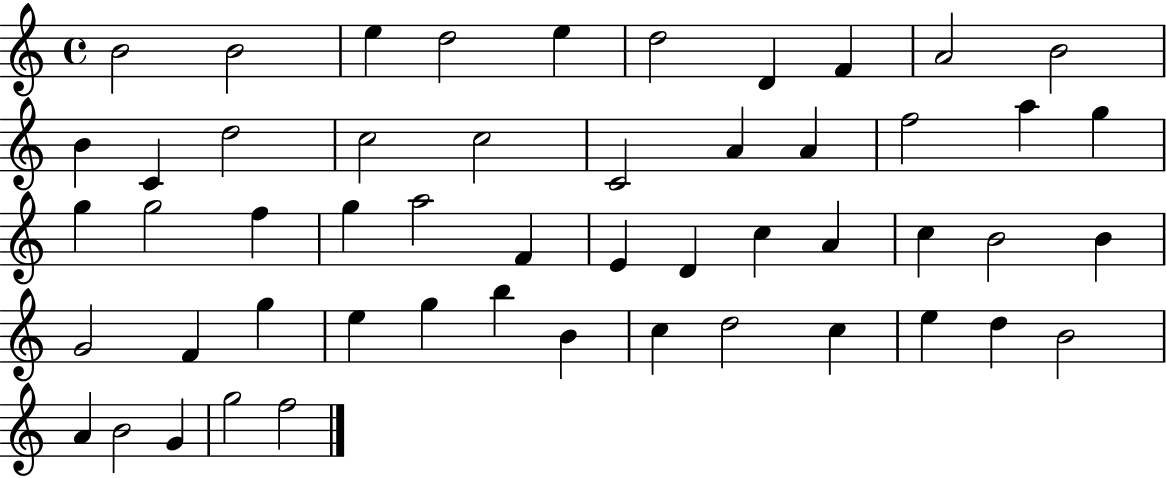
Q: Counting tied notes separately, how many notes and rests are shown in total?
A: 52